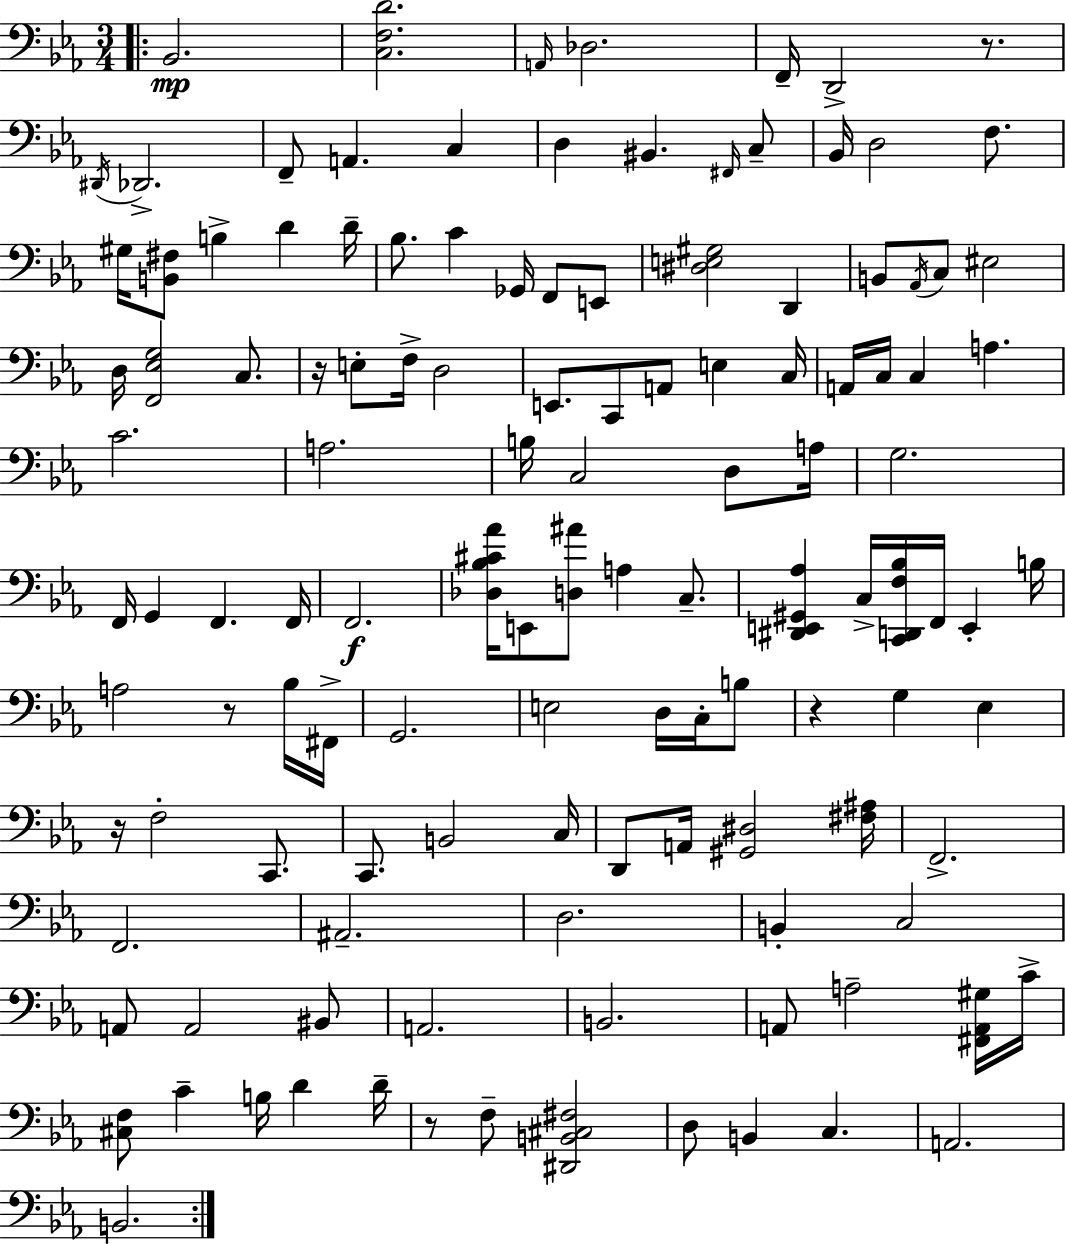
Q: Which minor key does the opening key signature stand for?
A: C minor